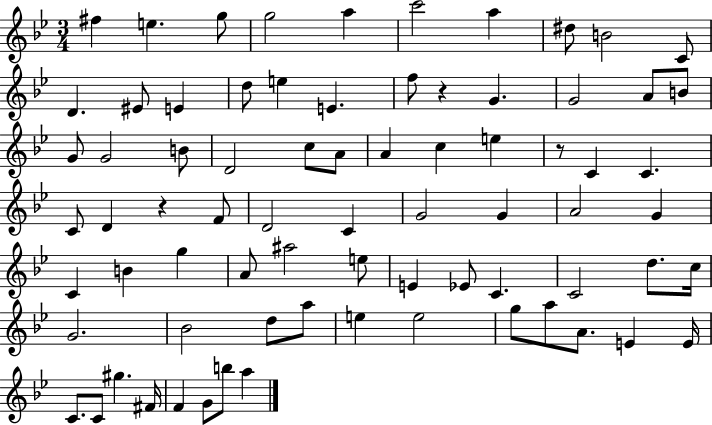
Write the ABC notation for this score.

X:1
T:
M:3/4
L:1/8
K:Bb
^f2 =e3 g | g4 a2 | c'4 a2 | ^d =B4 C |
D3 ^E =E2 | d =e2 =E3 | f z2 G3 | G4 A =B |
G G4 =B | D4 c A | A2 c2 =e2 | z C2 C3 |
C D2 z2 F | D4 C2 | G4 G2 | A4 G2 |
C2 =B2 g2 | A ^a4 =e | =E2 _E C3 | C4 d3/2 c/2 |
G6 | B4 d a | =e2 =e4 | g a A3/2 =E2 =E/2 |
C3/2 C ^g3 ^F/2 | F2 G =b a2 |]